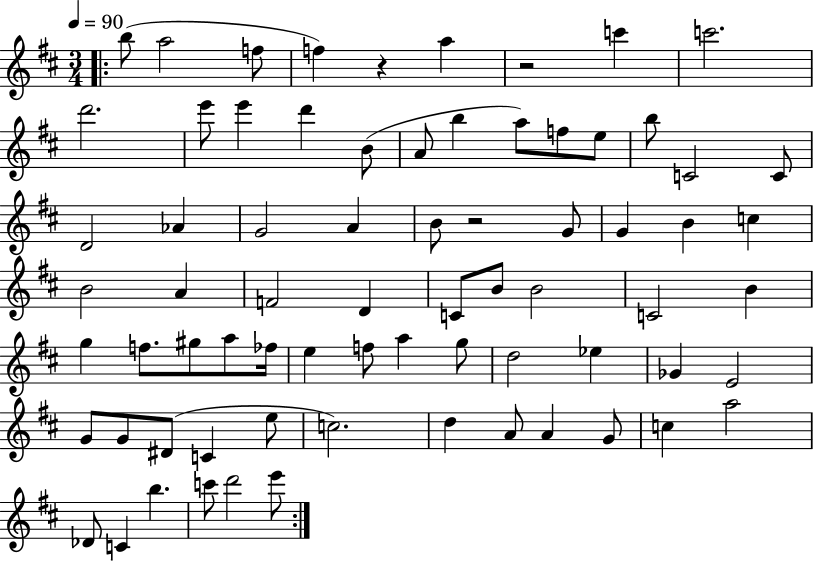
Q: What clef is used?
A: treble